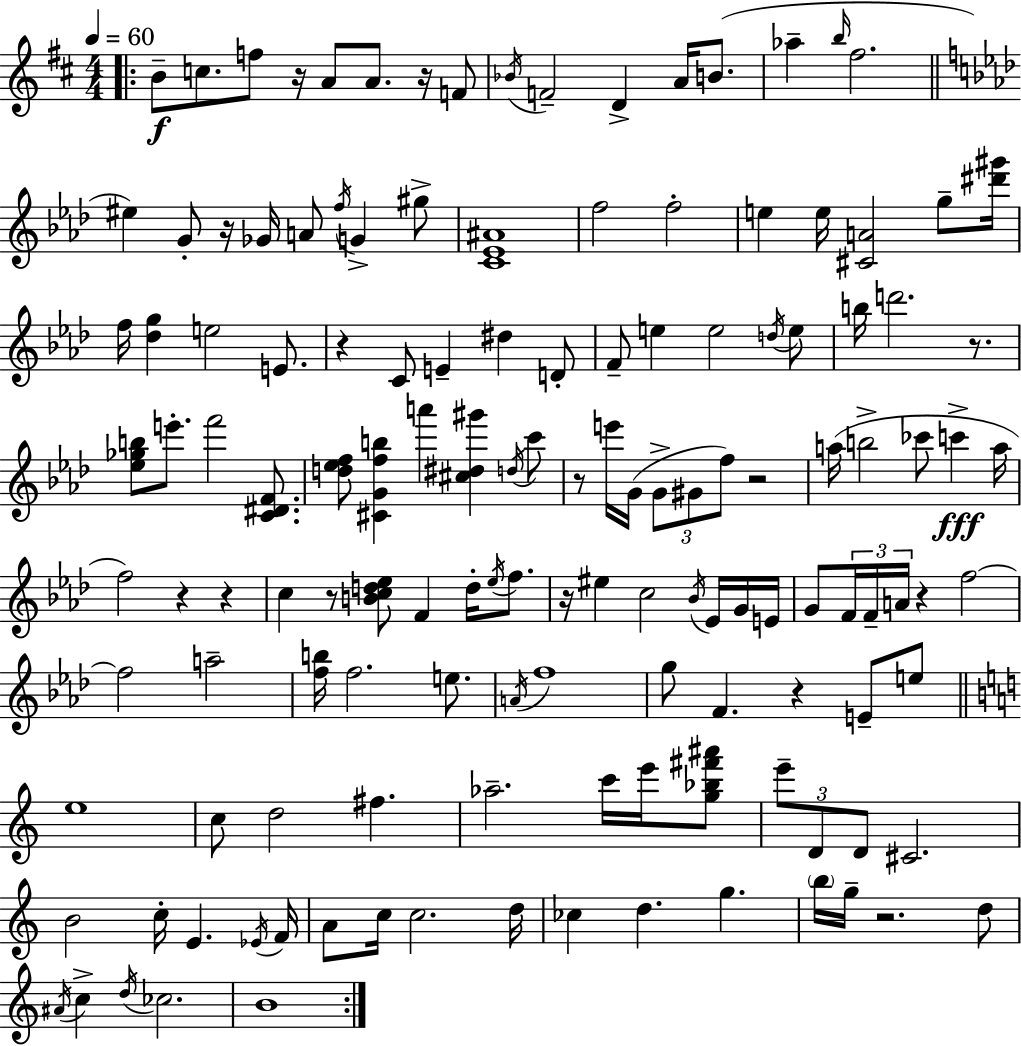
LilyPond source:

{
  \clef treble
  \numericTimeSignature
  \time 4/4
  \key d \major
  \tempo 4 = 60
  \repeat volta 2 { \bar ".|:" b'8--\f c''8. f''8 r16 a'8 a'8. r16 f'8 | \acciaccatura { bes'16 } f'2-- d'4-> a'16 b'8.( | aes''4-- \grace { b''16 } fis''2. | \bar "||" \break \key aes \major eis''4) g'8-. r16 ges'16 a'8 \acciaccatura { f''16 } g'4-> gis''8-> | <c' ees' ais'>1 | f''2 f''2-. | e''4 e''16 <cis' a'>2 g''8-- <dis''' gis'''>16 | \break f''16 <des'' g''>4 e''2 e'8. | r4 c'8 e'4-- dis''4 d'8-. | f'8-- e''4 e''2 \acciaccatura { d''16 } e''8 | b''16 d'''2. r8. | \break <ees'' ges'' b''>8 e'''8.-. f'''2 <c' dis' f'>8. | <d'' ees'' f''>8 <cis' g' f'' b''>4 a'''4 <cis'' dis'' gis'''>4 \acciaccatura { d''16 } c'''8 | r8 e'''16 g'16( \tuplet 3/2 { g'8-> gis'8 f''8) } r2 | a''16( b''2-> ces'''8 c'''4->\fff a''16 | \break f''2) r4 r4 | c''4 r8 <b' c'' d'' ees''>8 f'4 d''16-. \acciaccatura { ees''16 } f''8. | r16 eis''4 c''2 \acciaccatura { bes'16 } ees'16 g'16 e'16 | g'8 \tuplet 3/2 { f'16 f'16-- a'16 } r4 f''2~ | \break f''2 a''2-- | <f'' b''>16 f''2. e''8. | \acciaccatura { a'16 } f''1 | g''8 f'4. r4 e'8-- e''8 | \break \bar "||" \break \key a \minor e''1 | c''8 d''2 fis''4. | aes''2.-- c'''16 e'''16 <g'' bes'' fis''' ais'''>8 | \tuplet 3/2 { e'''8-- d'8 d'8 } cis'2. | \break b'2 c''16-. e'4. \acciaccatura { ees'16 } f'16 | a'8 c''16 c''2. d''16 | ces''4 d''4. g''4. | \parenthesize b''16 g''16-- r2. d''8 | \break \acciaccatura { ais'16 } c''4-> \acciaccatura { d''16 } ces''2. | b'1 | }
}